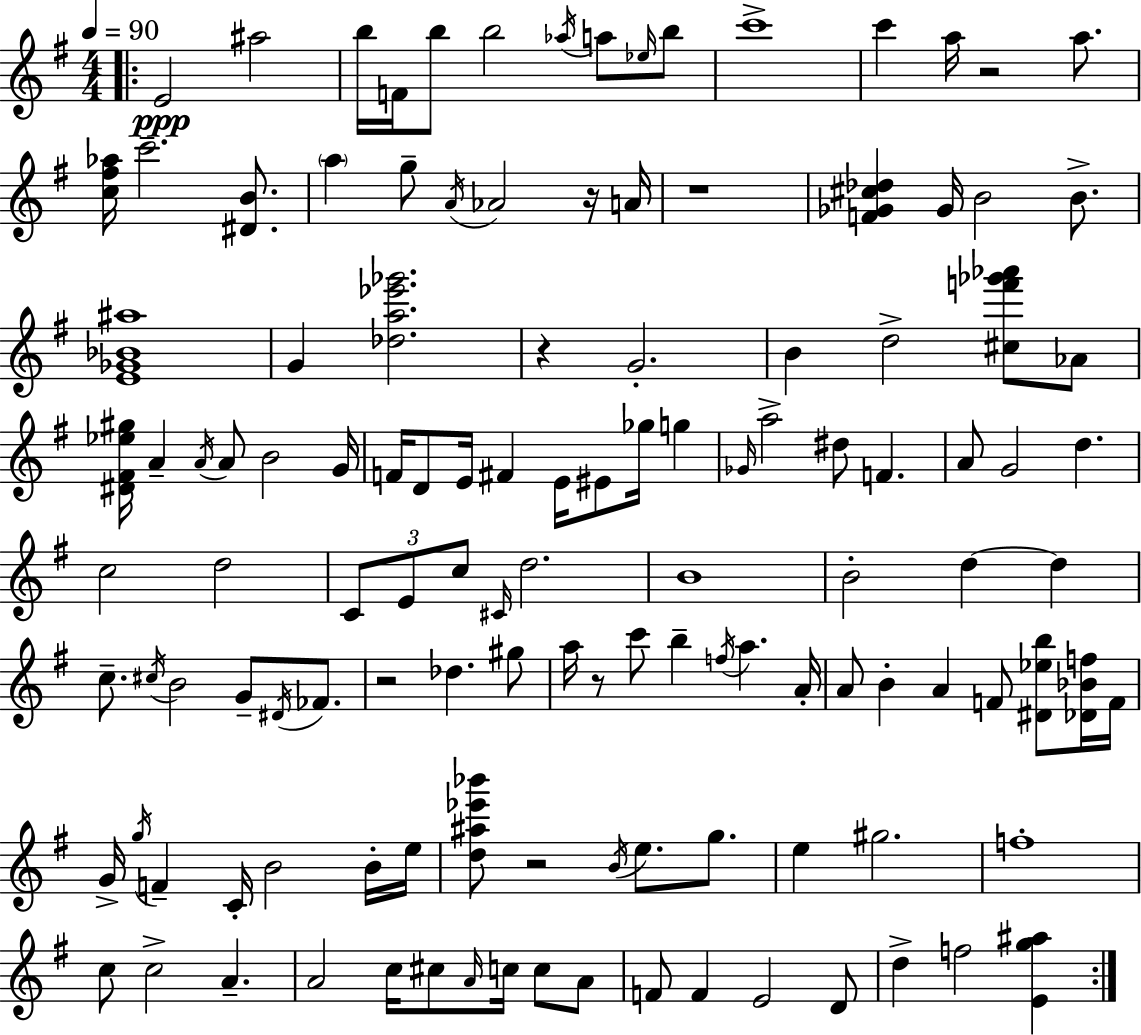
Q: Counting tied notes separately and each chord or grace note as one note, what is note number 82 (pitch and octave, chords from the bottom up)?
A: B4